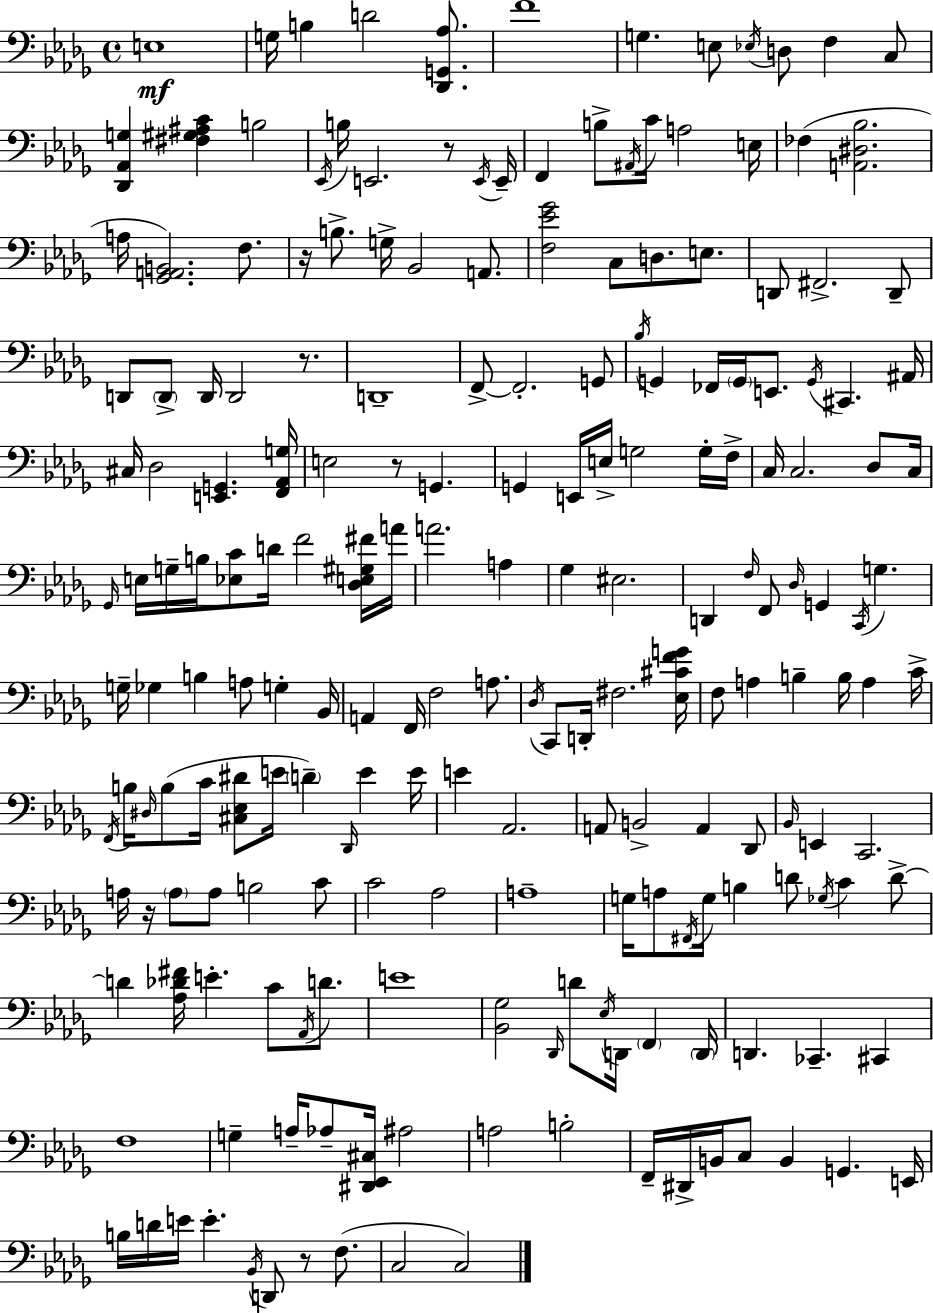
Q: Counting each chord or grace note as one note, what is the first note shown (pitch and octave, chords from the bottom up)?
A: E3